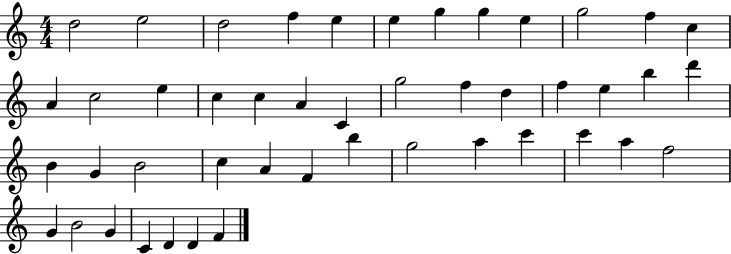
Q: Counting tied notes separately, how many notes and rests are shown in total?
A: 46